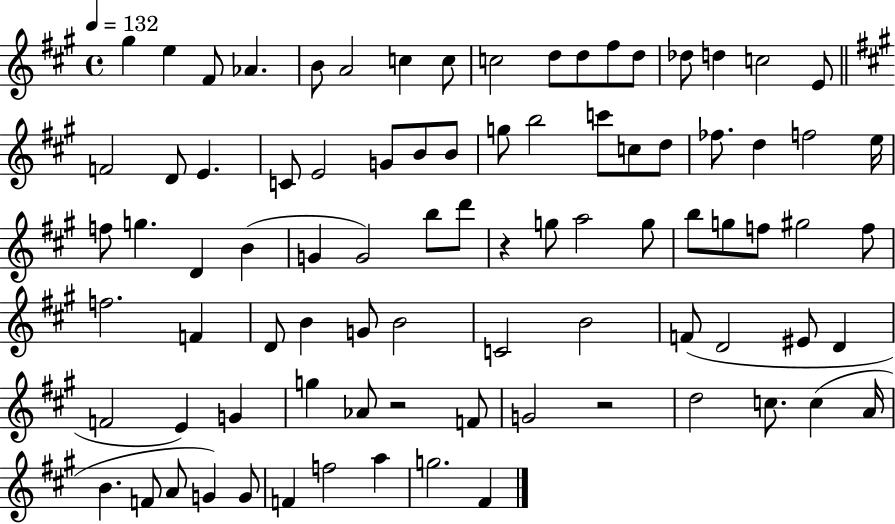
G#5/q E5/q F#4/e Ab4/q. B4/e A4/h C5/q C5/e C5/h D5/e D5/e F#5/e D5/e Db5/e D5/q C5/h E4/e F4/h D4/e E4/q. C4/e E4/h G4/e B4/e B4/e G5/e B5/h C6/e C5/e D5/e Fb5/e. D5/q F5/h E5/s F5/e G5/q. D4/q B4/q G4/q G4/h B5/e D6/e R/q G5/e A5/h G5/e B5/e G5/e F5/e G#5/h F5/e F5/h. F4/q D4/e B4/q G4/e B4/h C4/h B4/h F4/e D4/h E#4/e D4/q F4/h E4/q G4/q G5/q Ab4/e R/h F4/e G4/h R/h D5/h C5/e. C5/q A4/s B4/q. F4/e A4/e G4/q G4/e F4/q F5/h A5/q G5/h. F#4/q